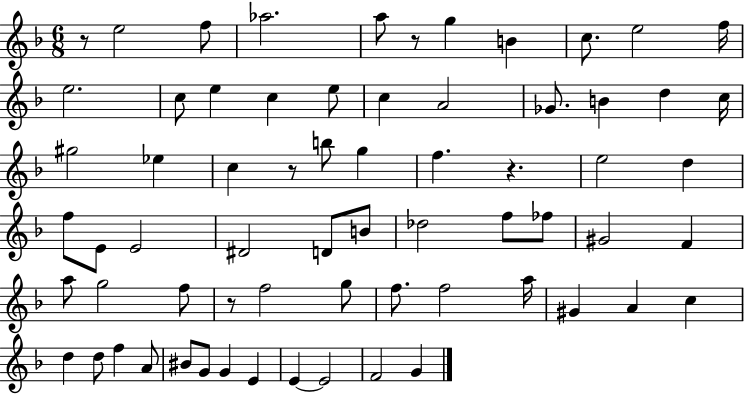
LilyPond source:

{
  \clef treble
  \numericTimeSignature
  \time 6/8
  \key f \major
  r8 e''2 f''8 | aes''2. | a''8 r8 g''4 b'4 | c''8. e''2 f''16 | \break e''2. | c''8 e''4 c''4 e''8 | c''4 a'2 | ges'8. b'4 d''4 c''16 | \break gis''2 ees''4 | c''4 r8 b''8 g''4 | f''4. r4. | e''2 d''4 | \break f''8 e'8 e'2 | dis'2 d'8 b'8 | des''2 f''8 fes''8 | gis'2 f'4 | \break a''8 g''2 f''8 | r8 f''2 g''8 | f''8. f''2 a''16 | gis'4 a'4 c''4 | \break d''4 d''8 f''4 a'8 | bis'8 g'8 g'4 e'4 | e'4~ e'2 | f'2 g'4 | \break \bar "|."
}